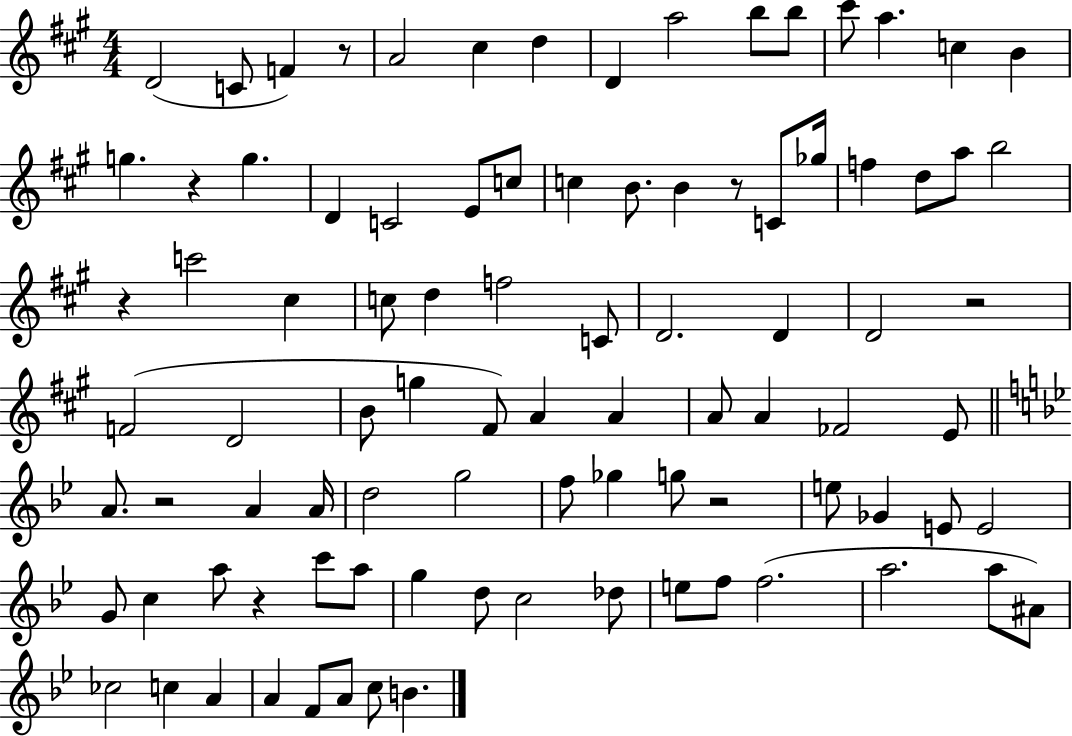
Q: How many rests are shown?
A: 8